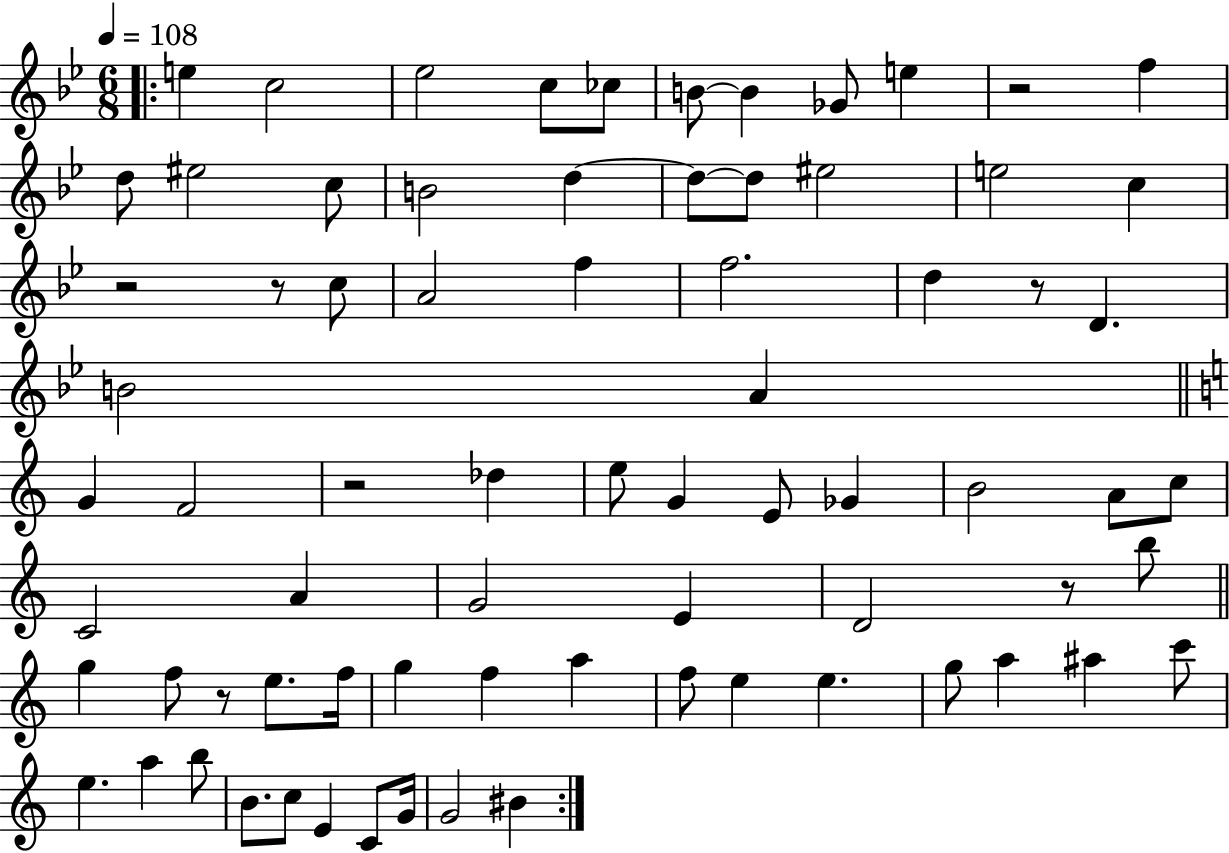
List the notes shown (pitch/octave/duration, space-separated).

E5/q C5/h Eb5/h C5/e Cb5/e B4/e B4/q Gb4/e E5/q R/h F5/q D5/e E#5/h C5/e B4/h D5/q D5/e D5/e E#5/h E5/h C5/q R/h R/e C5/e A4/h F5/q F5/h. D5/q R/e D4/q. B4/h A4/q G4/q F4/h R/h Db5/q E5/e G4/q E4/e Gb4/q B4/h A4/e C5/e C4/h A4/q G4/h E4/q D4/h R/e B5/e G5/q F5/e R/e E5/e. F5/s G5/q F5/q A5/q F5/e E5/q E5/q. G5/e A5/q A#5/q C6/e E5/q. A5/q B5/e B4/e. C5/e E4/q C4/e G4/s G4/h B#4/q